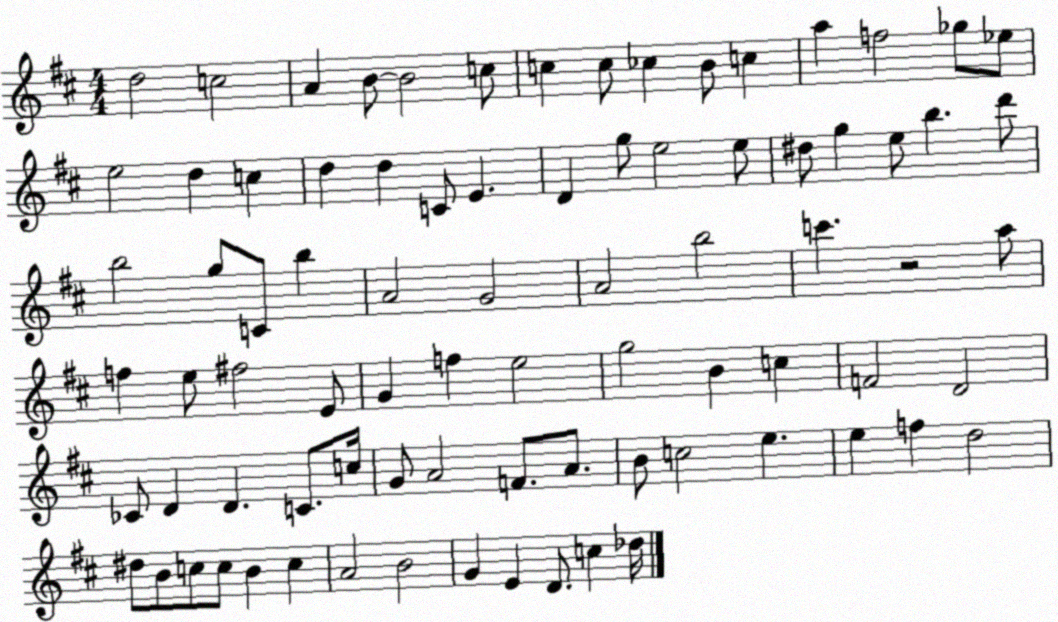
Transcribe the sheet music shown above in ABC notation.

X:1
T:
M:4/4
L:1/8
K:D
d4 =c4 | A2 B- B4 =c | =c2 =c _c2 B =c2 | a2 =f4 _g _e |
e4 d2 =c2 | d2 d2 =C E3 | D2 g e4 e | ^d g2 e b3 =d' |
b4 g =C b2 | A4 G4 | A4 b4 | =c'3 z4 a |
=f2 e ^f4 E | G2 =f2 e4 | g4 B2 =c2 | =F4 D4 |
_C D2 D3 =C3/2 =c/2 | G A4 =F3/2 A3/2 | B =c4 e3 | e2 =f2 d4 |
^d B =c =c B2 =c2 | A4 B4 | G2 E2 D3/2 =c2 _d/2 |]